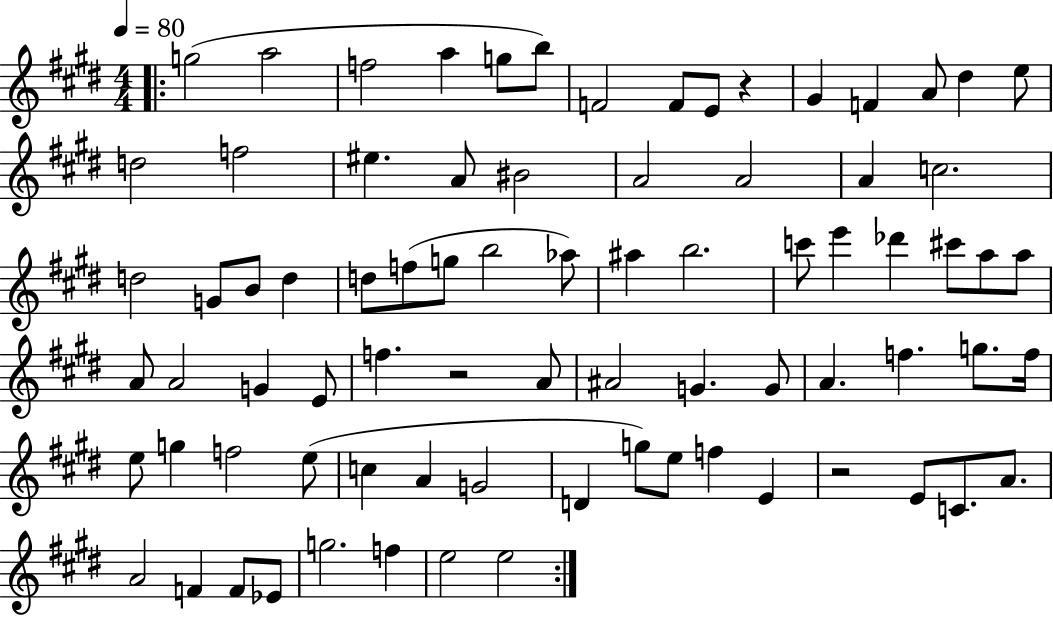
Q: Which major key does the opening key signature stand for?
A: E major